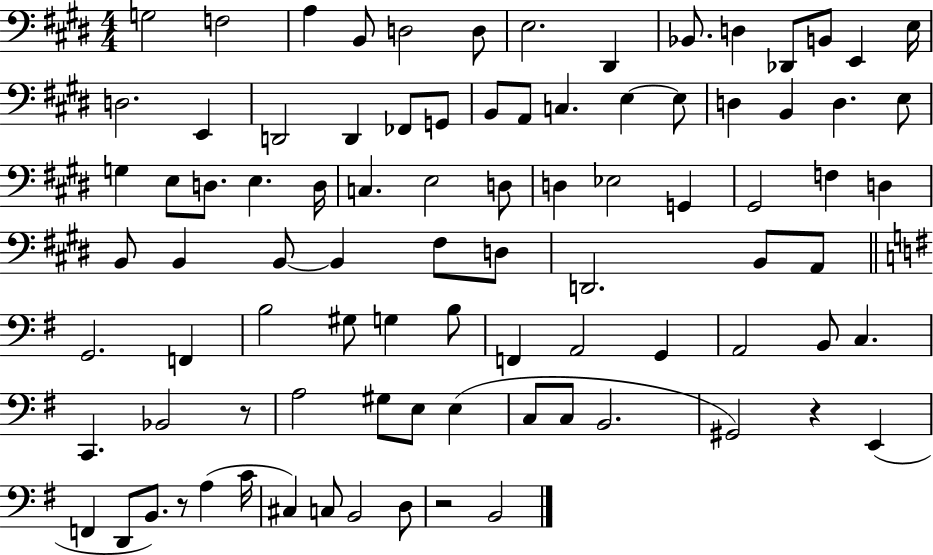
G3/h F3/h A3/q B2/e D3/h D3/e E3/h. D#2/q Bb2/e. D3/q Db2/e B2/e E2/q E3/s D3/h. E2/q D2/h D2/q Fb2/e G2/e B2/e A2/e C3/q. E3/q E3/e D3/q B2/q D3/q. E3/e G3/q E3/e D3/e. E3/q. D3/s C3/q. E3/h D3/e D3/q Eb3/h G2/q G#2/h F3/q D3/q B2/e B2/q B2/e B2/q F#3/e D3/e D2/h. B2/e A2/e G2/h. F2/q B3/h G#3/e G3/q B3/e F2/q A2/h G2/q A2/h B2/e C3/q. C2/q. Bb2/h R/e A3/h G#3/e E3/e E3/q C3/e C3/e B2/h. G#2/h R/q E2/q F2/q D2/e B2/e. R/e A3/q C4/s C#3/q C3/e B2/h D3/e R/h B2/h